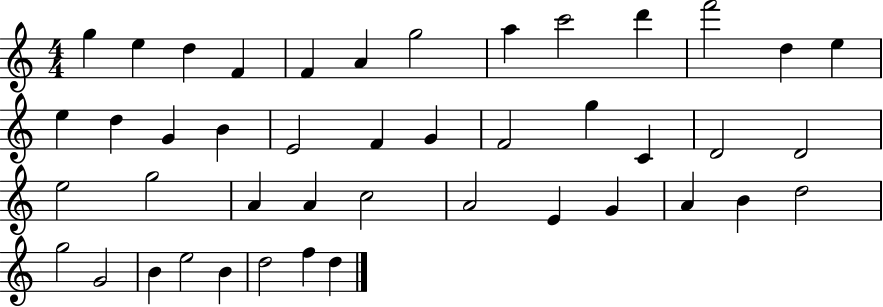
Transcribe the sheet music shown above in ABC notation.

X:1
T:
M:4/4
L:1/8
K:C
g2 e2 d2 F2 | F2 A2 g4 | a2 c'4 d'2 | f'4 d2 e2 |
e2 d2 G2 B2 | E4 F2 G2 | F4 g2 C2 | D4 D4 |
e4 g4 | A2 A2 c4 | A4 E2 G2 | A2 B2 d4 |
g4 G4 | B2 e4 B2 | d4 f2 d2 |]